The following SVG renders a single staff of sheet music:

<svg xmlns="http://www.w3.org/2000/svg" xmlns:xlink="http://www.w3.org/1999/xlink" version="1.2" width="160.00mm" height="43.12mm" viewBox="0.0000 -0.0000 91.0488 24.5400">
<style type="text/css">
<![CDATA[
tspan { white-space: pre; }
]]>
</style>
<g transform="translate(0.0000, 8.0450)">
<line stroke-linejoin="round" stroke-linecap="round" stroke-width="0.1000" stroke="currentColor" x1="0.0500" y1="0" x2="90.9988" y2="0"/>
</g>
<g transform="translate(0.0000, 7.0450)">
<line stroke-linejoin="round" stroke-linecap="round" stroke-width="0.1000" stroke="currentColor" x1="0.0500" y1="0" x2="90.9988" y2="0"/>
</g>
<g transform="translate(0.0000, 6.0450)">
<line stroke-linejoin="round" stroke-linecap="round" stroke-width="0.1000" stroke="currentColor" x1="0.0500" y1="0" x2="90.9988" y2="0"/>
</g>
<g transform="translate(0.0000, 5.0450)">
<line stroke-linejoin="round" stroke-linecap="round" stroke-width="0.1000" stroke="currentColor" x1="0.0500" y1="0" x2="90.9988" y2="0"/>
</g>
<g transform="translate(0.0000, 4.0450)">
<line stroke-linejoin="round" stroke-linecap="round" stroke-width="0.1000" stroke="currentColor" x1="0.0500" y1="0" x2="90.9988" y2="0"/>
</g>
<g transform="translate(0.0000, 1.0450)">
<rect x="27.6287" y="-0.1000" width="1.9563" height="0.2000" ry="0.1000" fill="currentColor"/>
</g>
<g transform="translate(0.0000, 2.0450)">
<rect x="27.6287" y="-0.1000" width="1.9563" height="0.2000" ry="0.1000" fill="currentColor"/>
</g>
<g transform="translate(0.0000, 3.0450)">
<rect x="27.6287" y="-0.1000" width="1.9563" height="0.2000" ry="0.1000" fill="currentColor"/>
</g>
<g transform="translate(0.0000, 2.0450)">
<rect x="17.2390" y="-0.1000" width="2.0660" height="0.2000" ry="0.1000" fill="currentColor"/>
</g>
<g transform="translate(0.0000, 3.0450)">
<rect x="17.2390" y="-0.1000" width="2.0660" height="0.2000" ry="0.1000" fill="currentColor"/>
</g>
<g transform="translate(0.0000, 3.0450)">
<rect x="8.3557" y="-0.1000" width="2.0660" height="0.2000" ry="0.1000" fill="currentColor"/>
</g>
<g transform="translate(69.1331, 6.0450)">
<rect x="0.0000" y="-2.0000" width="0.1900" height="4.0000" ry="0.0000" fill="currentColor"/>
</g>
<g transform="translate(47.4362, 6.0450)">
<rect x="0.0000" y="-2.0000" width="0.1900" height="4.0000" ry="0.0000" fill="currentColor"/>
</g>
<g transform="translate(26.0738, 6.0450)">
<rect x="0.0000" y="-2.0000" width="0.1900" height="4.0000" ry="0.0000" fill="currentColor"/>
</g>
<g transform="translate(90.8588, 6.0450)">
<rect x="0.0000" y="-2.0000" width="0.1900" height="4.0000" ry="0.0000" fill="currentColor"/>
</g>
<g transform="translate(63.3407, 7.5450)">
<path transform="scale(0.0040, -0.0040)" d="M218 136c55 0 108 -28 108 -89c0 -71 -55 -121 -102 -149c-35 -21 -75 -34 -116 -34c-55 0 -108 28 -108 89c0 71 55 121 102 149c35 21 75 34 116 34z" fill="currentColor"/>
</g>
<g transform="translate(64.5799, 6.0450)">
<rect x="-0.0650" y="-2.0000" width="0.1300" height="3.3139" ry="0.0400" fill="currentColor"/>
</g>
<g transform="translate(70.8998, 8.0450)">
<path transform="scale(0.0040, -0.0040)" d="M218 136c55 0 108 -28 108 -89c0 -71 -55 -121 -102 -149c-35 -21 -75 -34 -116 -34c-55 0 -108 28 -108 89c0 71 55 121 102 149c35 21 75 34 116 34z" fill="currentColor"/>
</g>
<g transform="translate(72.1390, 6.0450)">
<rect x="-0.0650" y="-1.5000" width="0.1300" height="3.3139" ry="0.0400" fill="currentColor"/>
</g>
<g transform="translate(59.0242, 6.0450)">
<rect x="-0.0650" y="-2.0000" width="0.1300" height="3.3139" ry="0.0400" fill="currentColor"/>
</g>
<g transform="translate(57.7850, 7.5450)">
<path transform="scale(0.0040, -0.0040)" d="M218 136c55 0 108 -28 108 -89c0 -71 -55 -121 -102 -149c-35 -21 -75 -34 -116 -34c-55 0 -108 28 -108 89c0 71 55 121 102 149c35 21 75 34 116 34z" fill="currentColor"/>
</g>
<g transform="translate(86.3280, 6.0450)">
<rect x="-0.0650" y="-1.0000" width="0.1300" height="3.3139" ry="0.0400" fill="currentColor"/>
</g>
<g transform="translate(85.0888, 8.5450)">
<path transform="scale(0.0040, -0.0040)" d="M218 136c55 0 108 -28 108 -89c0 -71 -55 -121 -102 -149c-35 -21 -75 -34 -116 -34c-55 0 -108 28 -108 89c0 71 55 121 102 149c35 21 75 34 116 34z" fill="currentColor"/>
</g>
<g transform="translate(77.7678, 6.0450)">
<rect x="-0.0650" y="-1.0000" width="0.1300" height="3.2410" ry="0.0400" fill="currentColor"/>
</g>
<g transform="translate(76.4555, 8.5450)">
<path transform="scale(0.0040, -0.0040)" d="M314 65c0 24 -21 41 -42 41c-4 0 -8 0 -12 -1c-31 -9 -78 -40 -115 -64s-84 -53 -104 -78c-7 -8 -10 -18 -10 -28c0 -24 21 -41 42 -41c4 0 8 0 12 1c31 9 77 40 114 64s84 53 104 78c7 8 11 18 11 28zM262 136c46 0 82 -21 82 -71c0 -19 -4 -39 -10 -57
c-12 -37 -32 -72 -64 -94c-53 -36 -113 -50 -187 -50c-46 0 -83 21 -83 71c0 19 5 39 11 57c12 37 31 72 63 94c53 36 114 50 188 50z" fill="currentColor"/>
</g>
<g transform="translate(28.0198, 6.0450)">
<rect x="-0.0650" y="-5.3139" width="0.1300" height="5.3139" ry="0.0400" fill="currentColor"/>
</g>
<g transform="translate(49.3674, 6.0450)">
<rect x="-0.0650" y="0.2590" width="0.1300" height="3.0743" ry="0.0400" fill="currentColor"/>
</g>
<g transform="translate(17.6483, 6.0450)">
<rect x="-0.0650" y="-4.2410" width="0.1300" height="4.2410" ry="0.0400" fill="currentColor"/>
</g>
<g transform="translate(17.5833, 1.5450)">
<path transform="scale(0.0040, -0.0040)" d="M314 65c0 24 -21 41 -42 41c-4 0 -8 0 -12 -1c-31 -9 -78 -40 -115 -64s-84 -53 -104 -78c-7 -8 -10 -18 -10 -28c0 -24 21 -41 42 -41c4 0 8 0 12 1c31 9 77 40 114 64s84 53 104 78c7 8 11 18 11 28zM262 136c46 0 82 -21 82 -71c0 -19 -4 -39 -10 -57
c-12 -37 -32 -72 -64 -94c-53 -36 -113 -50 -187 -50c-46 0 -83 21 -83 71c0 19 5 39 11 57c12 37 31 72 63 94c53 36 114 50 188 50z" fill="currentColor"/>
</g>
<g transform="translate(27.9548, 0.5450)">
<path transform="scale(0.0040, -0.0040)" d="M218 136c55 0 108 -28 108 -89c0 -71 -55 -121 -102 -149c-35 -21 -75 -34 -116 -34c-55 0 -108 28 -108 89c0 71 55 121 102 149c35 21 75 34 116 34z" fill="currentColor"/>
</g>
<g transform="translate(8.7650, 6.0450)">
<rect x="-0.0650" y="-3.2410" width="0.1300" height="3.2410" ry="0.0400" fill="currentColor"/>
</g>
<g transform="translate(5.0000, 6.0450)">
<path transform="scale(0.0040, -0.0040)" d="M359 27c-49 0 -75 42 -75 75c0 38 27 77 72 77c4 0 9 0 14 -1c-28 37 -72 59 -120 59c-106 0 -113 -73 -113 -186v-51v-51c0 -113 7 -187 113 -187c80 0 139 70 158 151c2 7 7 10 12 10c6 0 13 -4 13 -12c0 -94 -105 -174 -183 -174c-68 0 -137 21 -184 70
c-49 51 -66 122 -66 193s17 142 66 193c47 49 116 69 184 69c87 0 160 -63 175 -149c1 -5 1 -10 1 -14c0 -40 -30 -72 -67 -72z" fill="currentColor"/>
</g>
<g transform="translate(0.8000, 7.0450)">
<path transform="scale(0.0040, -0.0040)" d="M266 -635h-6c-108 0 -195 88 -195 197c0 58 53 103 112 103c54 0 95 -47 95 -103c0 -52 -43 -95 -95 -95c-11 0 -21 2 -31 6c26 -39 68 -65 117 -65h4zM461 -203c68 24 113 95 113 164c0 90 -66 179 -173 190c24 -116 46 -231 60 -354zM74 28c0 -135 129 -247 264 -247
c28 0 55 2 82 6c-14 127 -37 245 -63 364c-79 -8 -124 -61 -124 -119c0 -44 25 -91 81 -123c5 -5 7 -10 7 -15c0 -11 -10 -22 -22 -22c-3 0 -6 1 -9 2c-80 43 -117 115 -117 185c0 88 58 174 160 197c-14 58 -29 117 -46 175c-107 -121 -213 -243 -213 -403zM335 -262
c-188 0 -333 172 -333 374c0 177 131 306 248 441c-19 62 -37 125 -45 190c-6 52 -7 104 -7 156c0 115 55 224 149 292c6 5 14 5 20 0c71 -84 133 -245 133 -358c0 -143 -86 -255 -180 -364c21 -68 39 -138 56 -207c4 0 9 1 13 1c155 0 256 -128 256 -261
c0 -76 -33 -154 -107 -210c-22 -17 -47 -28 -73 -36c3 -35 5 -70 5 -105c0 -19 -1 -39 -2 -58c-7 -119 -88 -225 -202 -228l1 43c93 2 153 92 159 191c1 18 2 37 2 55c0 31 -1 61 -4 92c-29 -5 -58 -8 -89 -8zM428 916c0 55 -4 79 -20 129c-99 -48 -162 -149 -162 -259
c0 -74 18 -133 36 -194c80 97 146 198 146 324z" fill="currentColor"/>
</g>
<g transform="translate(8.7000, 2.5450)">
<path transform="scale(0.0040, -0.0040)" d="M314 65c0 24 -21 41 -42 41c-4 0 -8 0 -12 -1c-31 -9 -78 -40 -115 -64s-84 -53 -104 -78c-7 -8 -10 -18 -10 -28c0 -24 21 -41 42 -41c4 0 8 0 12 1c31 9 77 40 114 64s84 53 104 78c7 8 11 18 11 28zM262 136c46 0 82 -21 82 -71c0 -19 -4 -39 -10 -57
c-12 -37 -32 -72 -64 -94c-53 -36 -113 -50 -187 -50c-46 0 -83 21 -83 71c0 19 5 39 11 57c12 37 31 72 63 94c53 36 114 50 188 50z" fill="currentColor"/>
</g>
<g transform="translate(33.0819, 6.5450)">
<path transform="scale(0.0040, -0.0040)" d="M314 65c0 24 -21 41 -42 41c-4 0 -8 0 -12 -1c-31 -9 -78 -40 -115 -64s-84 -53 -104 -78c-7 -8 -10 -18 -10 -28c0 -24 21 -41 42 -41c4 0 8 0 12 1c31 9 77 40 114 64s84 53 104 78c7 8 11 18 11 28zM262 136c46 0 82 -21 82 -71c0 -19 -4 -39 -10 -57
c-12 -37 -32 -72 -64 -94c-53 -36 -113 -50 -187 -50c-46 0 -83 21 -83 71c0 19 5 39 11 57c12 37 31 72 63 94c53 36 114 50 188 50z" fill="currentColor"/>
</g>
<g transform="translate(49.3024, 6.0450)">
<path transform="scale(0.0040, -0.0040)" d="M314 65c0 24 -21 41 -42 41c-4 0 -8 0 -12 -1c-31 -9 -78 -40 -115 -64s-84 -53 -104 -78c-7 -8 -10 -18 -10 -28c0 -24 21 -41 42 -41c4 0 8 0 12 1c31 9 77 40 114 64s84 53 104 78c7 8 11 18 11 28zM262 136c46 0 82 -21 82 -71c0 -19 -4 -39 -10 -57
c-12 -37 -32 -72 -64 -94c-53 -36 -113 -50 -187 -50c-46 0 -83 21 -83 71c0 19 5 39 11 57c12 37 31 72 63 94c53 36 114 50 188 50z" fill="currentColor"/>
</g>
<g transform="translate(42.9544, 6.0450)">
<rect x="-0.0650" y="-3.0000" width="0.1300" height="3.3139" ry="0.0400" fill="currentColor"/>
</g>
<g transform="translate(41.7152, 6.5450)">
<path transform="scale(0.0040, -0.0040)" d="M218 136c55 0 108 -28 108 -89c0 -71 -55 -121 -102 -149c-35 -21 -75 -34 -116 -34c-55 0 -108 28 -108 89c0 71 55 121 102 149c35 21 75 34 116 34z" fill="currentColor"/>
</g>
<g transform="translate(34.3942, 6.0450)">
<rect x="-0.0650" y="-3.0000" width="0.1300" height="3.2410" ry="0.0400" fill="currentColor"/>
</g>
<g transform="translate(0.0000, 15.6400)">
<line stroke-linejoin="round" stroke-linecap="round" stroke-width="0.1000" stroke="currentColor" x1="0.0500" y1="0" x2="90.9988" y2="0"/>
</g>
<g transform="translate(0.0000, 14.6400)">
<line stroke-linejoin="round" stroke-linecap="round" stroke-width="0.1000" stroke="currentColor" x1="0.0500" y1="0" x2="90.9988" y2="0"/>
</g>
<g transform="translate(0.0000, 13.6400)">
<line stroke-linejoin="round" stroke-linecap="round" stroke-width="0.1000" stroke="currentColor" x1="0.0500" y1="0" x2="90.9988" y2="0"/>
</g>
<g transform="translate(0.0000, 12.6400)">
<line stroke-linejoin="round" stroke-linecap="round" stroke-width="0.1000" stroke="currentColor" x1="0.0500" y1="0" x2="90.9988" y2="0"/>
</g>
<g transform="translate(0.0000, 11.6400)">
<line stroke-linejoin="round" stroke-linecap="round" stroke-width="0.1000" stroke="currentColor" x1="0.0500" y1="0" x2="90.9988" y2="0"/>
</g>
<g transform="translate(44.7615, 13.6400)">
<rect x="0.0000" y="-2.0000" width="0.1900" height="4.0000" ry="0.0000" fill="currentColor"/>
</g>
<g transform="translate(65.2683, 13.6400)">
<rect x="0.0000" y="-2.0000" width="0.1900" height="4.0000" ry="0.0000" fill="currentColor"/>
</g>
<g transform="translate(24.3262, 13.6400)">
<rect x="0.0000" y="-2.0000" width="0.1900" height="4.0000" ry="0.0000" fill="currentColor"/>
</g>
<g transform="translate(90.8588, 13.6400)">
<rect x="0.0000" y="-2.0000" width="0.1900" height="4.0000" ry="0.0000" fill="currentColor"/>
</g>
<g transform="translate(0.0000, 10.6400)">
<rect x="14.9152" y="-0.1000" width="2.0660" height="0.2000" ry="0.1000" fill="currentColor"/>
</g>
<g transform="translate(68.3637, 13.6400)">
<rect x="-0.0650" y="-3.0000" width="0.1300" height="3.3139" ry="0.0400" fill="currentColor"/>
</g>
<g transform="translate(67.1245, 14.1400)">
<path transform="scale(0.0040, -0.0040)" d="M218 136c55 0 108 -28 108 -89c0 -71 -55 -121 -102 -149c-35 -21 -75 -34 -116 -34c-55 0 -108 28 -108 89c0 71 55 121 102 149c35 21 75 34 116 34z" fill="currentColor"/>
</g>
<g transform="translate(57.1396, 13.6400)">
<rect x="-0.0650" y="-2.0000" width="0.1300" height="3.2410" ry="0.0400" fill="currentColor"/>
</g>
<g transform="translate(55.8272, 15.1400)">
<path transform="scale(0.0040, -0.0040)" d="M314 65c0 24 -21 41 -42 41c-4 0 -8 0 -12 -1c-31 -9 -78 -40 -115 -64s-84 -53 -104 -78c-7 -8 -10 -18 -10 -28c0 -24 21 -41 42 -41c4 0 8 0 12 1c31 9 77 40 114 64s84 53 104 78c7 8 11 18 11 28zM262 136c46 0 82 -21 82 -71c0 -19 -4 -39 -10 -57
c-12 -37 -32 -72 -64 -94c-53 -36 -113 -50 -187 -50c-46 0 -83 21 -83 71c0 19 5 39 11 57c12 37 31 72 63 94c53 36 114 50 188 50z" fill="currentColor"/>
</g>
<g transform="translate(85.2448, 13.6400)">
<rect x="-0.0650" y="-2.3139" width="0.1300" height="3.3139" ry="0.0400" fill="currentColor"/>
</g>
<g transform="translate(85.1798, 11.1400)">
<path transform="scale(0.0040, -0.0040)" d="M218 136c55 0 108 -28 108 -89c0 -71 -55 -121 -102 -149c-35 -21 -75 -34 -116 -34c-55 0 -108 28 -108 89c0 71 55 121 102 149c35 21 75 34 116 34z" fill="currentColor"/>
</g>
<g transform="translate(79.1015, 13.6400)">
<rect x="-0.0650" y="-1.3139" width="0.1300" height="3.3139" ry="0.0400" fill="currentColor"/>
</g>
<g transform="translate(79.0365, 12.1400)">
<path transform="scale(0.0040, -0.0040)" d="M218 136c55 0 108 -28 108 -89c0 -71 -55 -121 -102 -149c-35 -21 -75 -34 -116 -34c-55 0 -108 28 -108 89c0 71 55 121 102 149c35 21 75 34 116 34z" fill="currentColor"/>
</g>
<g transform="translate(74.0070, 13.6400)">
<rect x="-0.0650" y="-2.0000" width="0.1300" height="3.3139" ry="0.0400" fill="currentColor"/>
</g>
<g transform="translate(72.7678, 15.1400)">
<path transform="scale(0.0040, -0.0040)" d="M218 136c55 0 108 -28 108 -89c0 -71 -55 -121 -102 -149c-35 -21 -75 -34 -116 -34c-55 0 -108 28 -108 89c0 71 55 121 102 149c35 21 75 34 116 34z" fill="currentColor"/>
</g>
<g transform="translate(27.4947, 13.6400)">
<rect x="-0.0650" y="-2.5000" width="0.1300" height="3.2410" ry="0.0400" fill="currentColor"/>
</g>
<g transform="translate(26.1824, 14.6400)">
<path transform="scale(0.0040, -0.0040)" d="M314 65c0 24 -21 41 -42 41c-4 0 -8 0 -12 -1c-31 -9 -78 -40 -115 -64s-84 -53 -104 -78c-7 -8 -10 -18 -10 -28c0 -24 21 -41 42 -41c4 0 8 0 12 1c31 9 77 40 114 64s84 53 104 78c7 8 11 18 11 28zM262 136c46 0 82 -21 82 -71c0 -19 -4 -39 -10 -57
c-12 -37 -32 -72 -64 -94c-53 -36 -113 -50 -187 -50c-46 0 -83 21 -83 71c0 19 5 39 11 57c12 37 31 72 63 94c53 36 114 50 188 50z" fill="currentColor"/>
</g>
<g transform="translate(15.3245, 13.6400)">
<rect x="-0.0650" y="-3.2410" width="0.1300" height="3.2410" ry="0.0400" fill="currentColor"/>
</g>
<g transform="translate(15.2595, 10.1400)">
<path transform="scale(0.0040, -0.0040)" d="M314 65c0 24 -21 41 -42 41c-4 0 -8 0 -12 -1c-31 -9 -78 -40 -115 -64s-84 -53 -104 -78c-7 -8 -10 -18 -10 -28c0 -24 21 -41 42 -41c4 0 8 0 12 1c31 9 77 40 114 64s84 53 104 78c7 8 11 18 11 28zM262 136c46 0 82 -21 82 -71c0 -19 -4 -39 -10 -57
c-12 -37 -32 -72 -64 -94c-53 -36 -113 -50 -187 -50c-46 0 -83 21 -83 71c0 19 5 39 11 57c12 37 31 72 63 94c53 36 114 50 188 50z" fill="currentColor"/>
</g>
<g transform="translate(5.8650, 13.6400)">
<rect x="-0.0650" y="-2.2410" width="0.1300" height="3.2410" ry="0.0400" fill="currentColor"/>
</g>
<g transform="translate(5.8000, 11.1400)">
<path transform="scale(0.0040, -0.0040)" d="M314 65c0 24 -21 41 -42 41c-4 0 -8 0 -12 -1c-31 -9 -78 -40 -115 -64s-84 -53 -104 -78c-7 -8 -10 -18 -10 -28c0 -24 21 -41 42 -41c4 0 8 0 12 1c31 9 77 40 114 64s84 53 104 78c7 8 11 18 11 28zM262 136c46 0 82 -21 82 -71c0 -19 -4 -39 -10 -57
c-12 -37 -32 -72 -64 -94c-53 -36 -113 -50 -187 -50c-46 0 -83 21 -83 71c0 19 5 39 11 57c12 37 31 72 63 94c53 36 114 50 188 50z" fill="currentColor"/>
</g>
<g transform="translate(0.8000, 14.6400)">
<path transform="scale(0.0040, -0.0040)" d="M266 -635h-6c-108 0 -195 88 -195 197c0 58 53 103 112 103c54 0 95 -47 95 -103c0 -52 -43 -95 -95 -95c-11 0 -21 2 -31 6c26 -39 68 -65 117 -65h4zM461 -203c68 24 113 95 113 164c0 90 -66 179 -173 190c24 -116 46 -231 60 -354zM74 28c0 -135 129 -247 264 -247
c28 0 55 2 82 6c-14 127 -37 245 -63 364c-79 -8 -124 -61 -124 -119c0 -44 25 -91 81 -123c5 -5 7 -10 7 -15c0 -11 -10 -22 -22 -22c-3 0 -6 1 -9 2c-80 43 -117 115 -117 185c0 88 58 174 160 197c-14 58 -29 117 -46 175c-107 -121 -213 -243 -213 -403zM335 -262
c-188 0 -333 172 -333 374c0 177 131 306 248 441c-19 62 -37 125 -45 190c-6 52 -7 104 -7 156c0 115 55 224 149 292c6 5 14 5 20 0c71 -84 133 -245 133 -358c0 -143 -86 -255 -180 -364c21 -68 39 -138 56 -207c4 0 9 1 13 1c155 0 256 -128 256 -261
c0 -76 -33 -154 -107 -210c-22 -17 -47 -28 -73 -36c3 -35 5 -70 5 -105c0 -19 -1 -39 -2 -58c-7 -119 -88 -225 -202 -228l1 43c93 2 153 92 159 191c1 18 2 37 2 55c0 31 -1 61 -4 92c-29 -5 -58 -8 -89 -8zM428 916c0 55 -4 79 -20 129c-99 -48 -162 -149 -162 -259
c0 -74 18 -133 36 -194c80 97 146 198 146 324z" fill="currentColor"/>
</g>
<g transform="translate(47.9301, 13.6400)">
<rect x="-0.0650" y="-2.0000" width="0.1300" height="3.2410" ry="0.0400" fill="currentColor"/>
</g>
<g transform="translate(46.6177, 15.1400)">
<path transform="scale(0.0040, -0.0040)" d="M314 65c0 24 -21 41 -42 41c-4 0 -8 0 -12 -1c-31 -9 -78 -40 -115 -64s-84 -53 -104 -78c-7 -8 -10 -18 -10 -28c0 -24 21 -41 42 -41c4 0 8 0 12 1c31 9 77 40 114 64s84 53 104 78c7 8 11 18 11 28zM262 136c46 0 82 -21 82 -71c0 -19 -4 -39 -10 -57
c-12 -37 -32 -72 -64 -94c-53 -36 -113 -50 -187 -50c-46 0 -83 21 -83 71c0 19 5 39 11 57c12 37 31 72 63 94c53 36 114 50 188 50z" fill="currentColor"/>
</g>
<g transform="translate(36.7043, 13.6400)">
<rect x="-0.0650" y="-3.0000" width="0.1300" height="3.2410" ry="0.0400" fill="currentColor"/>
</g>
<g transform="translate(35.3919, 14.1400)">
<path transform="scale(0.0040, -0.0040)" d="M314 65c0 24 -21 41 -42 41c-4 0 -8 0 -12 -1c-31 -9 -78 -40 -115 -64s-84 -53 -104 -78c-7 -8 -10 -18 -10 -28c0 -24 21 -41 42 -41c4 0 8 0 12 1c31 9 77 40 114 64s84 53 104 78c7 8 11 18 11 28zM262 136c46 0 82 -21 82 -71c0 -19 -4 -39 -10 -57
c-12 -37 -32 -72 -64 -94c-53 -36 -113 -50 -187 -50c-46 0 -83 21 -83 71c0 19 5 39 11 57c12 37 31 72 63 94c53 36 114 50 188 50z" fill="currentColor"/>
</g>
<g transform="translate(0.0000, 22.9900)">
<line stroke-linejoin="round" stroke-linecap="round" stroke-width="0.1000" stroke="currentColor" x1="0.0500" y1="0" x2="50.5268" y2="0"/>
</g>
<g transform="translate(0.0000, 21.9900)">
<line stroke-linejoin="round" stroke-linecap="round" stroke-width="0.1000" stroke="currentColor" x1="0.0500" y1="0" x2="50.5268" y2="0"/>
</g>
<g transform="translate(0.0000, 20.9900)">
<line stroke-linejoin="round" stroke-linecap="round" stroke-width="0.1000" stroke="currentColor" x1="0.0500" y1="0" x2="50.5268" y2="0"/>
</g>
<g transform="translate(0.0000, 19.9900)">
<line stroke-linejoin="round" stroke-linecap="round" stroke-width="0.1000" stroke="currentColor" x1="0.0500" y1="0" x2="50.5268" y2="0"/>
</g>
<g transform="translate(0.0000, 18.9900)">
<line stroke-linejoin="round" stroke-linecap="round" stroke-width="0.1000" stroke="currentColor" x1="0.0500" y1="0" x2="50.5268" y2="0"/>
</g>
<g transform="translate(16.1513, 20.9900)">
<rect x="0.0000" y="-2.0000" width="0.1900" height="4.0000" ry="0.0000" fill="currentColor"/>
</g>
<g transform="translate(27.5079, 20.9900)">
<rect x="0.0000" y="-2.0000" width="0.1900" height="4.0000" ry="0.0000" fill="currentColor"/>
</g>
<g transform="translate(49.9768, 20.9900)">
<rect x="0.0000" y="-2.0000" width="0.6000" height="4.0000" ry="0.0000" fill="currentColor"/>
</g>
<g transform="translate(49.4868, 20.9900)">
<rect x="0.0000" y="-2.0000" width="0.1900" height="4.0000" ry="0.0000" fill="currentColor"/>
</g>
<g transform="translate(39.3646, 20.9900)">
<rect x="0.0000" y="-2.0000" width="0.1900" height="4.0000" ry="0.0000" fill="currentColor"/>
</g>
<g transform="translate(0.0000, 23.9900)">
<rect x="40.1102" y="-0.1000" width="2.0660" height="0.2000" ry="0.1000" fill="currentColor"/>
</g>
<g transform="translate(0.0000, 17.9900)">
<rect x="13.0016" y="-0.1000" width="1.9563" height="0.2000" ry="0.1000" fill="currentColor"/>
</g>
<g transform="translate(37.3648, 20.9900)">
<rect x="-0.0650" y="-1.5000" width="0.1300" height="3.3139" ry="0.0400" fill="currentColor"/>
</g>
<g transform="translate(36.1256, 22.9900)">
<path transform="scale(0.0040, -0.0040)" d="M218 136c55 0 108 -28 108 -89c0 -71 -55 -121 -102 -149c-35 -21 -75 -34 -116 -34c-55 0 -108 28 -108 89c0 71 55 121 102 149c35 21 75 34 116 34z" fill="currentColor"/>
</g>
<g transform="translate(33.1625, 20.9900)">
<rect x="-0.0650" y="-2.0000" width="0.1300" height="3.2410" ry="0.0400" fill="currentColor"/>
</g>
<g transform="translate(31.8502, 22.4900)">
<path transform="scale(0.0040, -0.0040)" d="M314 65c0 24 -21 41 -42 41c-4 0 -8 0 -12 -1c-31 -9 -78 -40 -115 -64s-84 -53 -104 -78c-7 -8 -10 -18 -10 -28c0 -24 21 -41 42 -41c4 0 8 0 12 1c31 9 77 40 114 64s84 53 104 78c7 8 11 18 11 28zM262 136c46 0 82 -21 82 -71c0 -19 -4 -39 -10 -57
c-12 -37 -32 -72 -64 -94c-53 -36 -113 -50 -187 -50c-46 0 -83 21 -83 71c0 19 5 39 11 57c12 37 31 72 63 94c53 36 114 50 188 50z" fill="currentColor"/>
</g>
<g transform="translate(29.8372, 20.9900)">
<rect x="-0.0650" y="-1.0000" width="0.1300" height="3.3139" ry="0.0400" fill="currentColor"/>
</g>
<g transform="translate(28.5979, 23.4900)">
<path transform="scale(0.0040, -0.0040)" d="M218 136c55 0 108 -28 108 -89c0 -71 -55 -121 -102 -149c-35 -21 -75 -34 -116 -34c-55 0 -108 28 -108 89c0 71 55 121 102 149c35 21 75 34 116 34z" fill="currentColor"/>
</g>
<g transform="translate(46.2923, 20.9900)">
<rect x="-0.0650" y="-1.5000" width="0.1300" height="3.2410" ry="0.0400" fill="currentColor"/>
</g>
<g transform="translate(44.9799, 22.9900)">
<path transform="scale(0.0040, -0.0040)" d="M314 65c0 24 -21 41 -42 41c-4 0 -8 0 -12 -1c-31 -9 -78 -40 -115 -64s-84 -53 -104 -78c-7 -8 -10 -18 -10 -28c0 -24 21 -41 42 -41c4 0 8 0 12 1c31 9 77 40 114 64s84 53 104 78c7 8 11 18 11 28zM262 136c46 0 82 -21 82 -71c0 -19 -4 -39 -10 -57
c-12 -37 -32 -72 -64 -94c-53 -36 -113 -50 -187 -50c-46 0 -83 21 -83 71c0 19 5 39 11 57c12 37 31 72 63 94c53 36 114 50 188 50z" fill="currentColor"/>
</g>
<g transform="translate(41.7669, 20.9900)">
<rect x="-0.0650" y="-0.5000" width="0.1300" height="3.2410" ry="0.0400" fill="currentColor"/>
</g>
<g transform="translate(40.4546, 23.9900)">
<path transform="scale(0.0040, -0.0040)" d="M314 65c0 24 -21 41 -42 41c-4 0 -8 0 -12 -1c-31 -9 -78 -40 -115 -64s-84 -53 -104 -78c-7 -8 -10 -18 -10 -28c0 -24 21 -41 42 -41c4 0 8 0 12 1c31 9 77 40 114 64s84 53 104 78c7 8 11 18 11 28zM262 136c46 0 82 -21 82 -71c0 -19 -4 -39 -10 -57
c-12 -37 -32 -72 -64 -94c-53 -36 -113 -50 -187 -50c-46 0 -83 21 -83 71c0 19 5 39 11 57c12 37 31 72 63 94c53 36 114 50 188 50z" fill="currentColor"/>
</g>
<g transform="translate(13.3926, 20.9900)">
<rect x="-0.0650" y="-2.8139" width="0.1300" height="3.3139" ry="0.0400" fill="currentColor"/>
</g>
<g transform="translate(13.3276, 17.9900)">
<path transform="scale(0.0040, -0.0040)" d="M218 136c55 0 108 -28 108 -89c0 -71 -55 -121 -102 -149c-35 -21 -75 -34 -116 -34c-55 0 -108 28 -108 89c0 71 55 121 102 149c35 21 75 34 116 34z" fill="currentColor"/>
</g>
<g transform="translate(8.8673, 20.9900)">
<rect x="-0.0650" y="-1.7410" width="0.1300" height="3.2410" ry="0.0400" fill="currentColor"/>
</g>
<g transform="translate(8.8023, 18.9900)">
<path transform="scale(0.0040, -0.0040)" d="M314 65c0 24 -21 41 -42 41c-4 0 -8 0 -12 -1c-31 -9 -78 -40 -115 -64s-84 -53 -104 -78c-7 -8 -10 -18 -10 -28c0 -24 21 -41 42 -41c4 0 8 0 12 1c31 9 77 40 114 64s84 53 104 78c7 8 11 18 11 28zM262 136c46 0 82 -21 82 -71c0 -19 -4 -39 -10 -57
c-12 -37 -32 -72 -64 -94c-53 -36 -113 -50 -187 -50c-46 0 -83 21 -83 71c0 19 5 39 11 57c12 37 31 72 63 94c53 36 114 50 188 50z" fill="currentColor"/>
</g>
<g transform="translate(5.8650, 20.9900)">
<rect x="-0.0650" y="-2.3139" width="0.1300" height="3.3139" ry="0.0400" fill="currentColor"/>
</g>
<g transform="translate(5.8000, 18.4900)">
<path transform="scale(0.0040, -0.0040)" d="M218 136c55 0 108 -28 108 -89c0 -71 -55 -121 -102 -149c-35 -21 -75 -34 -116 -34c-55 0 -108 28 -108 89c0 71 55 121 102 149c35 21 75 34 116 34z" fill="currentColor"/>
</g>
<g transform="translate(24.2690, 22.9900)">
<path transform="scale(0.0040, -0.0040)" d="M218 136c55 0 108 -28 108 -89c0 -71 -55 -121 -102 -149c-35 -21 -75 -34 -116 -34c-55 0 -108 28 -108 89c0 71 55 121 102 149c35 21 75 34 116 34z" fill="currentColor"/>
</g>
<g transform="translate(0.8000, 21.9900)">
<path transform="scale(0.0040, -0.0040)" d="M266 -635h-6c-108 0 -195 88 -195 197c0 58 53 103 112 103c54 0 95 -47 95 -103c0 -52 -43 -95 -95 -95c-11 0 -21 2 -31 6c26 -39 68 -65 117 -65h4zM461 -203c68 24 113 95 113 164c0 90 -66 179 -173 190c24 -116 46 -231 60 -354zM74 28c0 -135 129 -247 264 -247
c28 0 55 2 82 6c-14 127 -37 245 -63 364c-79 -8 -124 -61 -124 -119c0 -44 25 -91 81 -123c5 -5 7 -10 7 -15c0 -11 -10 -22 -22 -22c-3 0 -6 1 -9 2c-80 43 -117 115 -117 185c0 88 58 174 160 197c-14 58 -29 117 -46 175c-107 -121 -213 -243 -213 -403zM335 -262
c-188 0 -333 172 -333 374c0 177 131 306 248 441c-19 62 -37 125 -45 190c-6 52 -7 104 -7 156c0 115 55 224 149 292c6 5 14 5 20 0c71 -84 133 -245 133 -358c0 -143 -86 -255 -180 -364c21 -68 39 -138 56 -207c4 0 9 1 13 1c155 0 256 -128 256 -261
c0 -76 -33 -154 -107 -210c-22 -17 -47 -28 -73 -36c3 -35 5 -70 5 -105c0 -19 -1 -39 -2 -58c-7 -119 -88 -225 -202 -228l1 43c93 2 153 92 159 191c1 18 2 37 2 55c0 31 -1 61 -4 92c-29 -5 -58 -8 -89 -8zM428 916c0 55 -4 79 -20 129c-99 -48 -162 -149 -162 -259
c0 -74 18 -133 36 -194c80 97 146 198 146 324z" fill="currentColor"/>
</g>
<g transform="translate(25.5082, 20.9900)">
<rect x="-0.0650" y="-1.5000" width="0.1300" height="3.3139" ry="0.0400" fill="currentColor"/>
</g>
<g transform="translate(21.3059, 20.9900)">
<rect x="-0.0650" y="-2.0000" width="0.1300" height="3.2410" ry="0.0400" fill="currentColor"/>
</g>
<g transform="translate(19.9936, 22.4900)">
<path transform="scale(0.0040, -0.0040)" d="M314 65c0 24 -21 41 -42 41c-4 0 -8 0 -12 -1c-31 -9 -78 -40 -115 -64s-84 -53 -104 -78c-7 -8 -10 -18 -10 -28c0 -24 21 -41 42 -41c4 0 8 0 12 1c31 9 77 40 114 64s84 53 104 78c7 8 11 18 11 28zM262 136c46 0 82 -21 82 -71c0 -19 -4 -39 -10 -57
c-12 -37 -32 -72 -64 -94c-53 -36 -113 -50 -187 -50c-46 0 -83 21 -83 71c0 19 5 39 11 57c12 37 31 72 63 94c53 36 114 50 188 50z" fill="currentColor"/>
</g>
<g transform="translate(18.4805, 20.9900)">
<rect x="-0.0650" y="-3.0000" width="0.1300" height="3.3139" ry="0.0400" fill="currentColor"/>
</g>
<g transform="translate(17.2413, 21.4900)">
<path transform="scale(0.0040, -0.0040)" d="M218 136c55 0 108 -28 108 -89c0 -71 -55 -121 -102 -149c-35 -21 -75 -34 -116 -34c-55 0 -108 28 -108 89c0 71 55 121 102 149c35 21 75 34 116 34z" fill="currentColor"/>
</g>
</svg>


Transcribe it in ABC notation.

X:1
T:
M:C
L:1/8
K:C
b4 d'4 | f'2 A4 A2 | B4 F2 F2 | E2 D4 D2 |
g4 b4 | G4 A4 | F4 F4 | A2 F2 e2 g2 |
g2 f4 a2 | A2 F4 E2 | D2 F4 E2 | C4 E4 |]